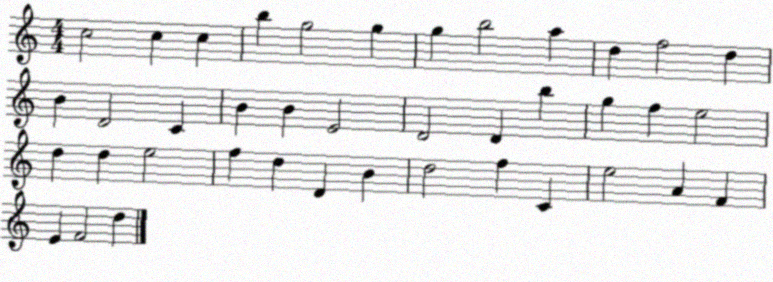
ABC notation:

X:1
T:
M:4/4
L:1/8
K:C
c4 c2 c2 | b2 g4 g2 | g2 b4 a2 | d2 f4 d2 |
B2 D4 C2 | B2 B2 E4 | D4 D2 b2 | g2 f2 e4 |
d2 d2 e4 | f2 d2 D2 B2 | d4 f2 C2 | e4 A2 F2 |
E2 F4 d2 |]